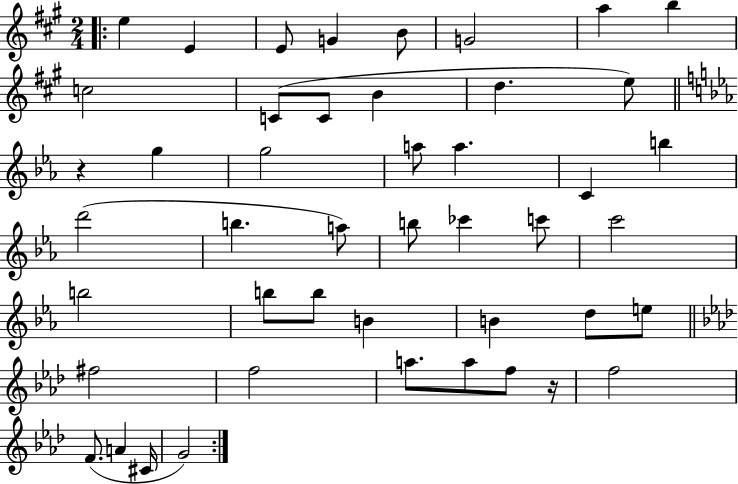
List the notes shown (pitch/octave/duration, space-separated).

E5/q E4/q E4/e G4/q B4/e G4/h A5/q B5/q C5/h C4/e C4/e B4/q D5/q. E5/e R/q G5/q G5/h A5/e A5/q. C4/q B5/q D6/h B5/q. A5/e B5/e Cb6/q C6/e C6/h B5/h B5/e B5/e B4/q B4/q D5/e E5/e F#5/h F5/h A5/e. A5/e F5/e R/s F5/h F4/e. A4/q C#4/s G4/h